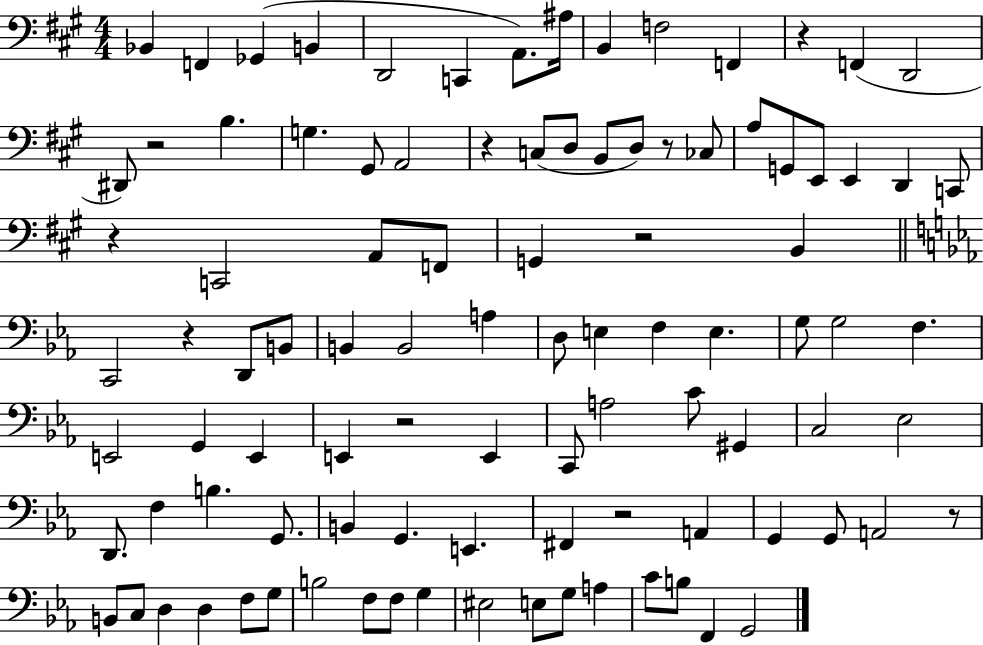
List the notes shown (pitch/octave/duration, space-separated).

Bb2/q F2/q Gb2/q B2/q D2/h C2/q A2/e. A#3/s B2/q F3/h F2/q R/q F2/q D2/h D#2/e R/h B3/q. G3/q. G#2/e A2/h R/q C3/e D3/e B2/e D3/e R/e Cb3/e A3/e G2/e E2/e E2/q D2/q C2/e R/q C2/h A2/e F2/e G2/q R/h B2/q C2/h R/q D2/e B2/e B2/q B2/h A3/q D3/e E3/q F3/q E3/q. G3/e G3/h F3/q. E2/h G2/q E2/q E2/q R/h E2/q C2/e A3/h C4/e G#2/q C3/h Eb3/h D2/e. F3/q B3/q. G2/e. B2/q G2/q. E2/q. F#2/q R/h A2/q G2/q G2/e A2/h R/e B2/e C3/e D3/q D3/q F3/e G3/e B3/h F3/e F3/e G3/q E#3/h E3/e G3/e A3/q C4/e B3/e F2/q G2/h